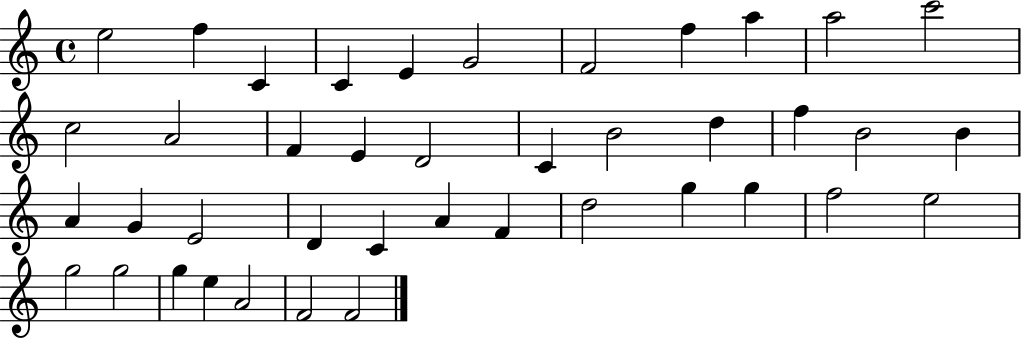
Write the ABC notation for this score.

X:1
T:
M:C
L:1/8
K:C
e4 f2 C2 | C2 E2 G4 | F4 f2 a2 | a4 c'4 |
c4 A4 | F2 E2 D4 | C2 B4 d2 | f2 B4 B2 |
A2 G2 E4 | D2 C2 A2 F2 | d4 g2 g2 | f4 e4 |
g4 g4 | g2 e2 A4 | F4 F4 |]